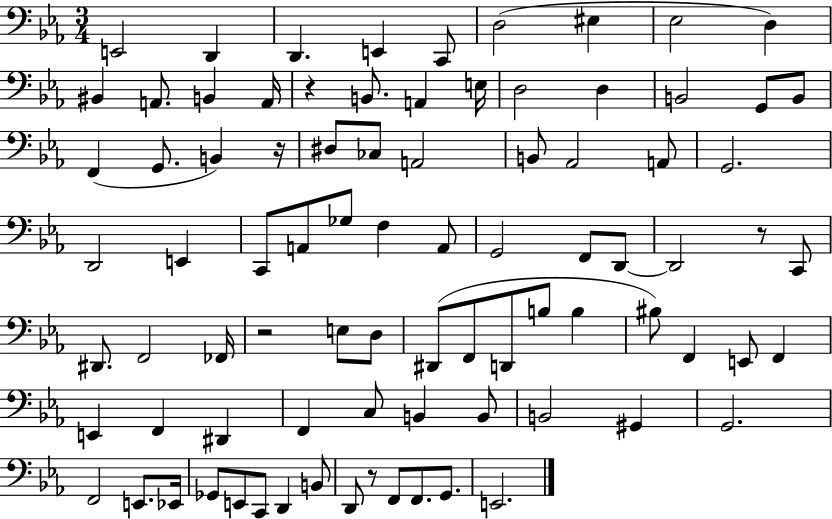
E2/h D2/q D2/q. E2/q C2/e D3/h E#3/q Eb3/h D3/q B#2/q A2/e. B2/q A2/s R/q B2/e. A2/q E3/s D3/h D3/q B2/h G2/e B2/e F2/q G2/e. B2/q R/s D#3/e Cb3/e A2/h B2/e Ab2/h A2/e G2/h. D2/h E2/q C2/e A2/e Gb3/e F3/q A2/e G2/h F2/e D2/e D2/h R/e C2/e D#2/e. F2/h Fb2/s R/h E3/e D3/e D#2/e F2/e D2/e B3/e B3/q B#3/e F2/q E2/e F2/q E2/q F2/q D#2/q F2/q C3/e B2/q B2/e B2/h G#2/q G2/h. F2/h E2/e. Eb2/s Gb2/e E2/e C2/e D2/q B2/e D2/e R/e F2/e F2/e. G2/e. E2/h.